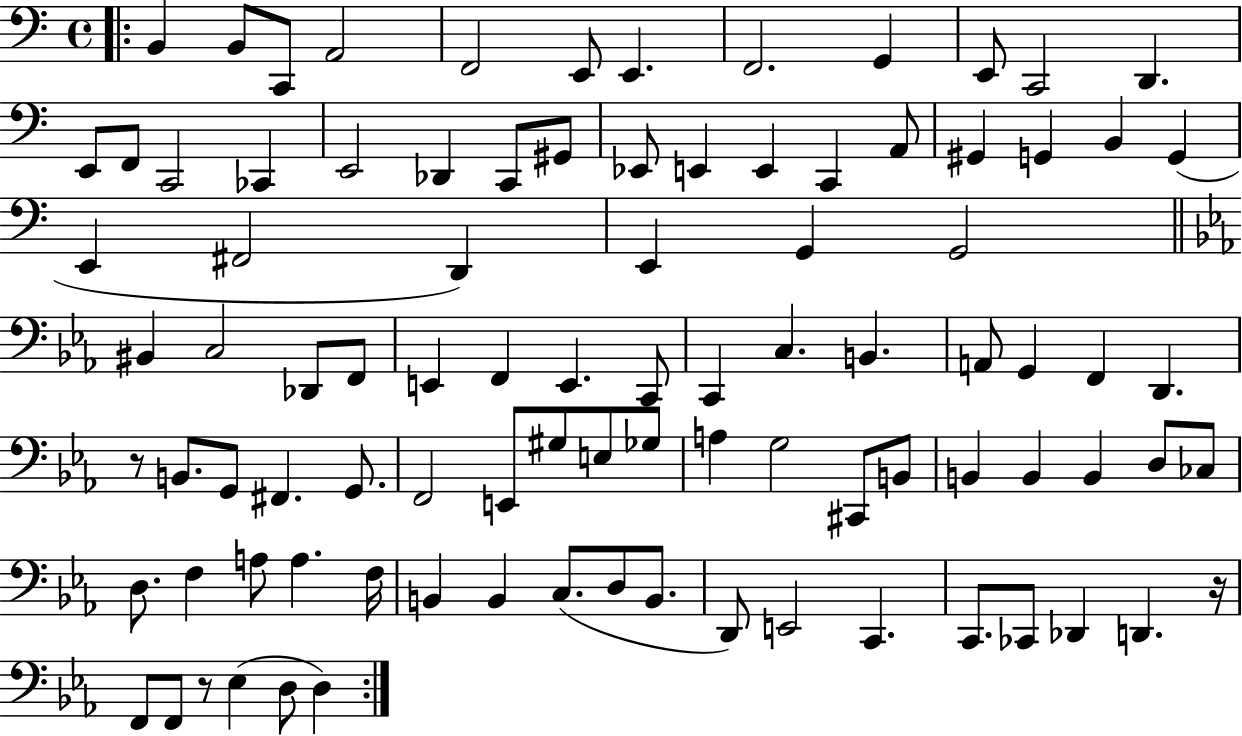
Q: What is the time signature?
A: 4/4